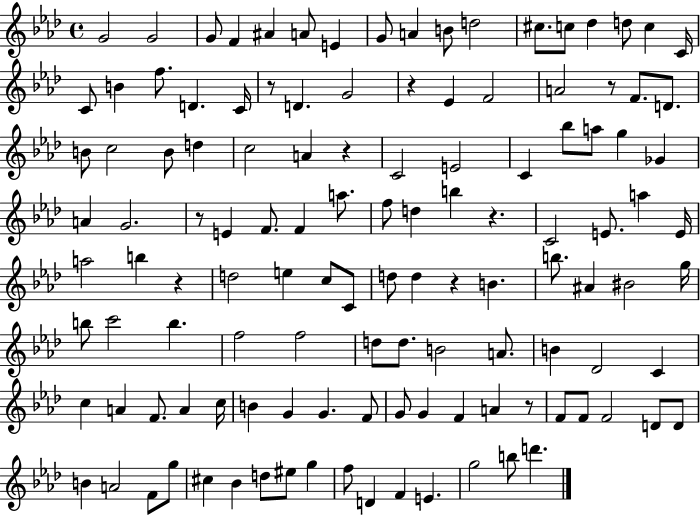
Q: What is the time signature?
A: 4/4